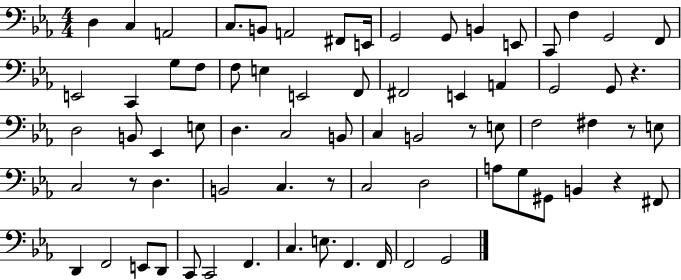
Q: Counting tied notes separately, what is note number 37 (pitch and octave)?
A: C3